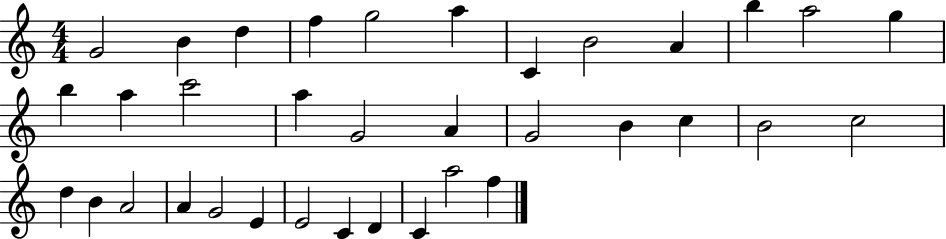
X:1
T:
M:4/4
L:1/8
K:C
G4 B2 d2 | f2 g4 a2 | C2 B4 A2 | b2 a4 g2 |
b2 a2 c'4 | a2 G4 A2 | G4 B2 c2 | B4 c4 |
d2 B2 A4 | A2 G4 E2 | E4 C2 D2 | C2 a4 f2 |]